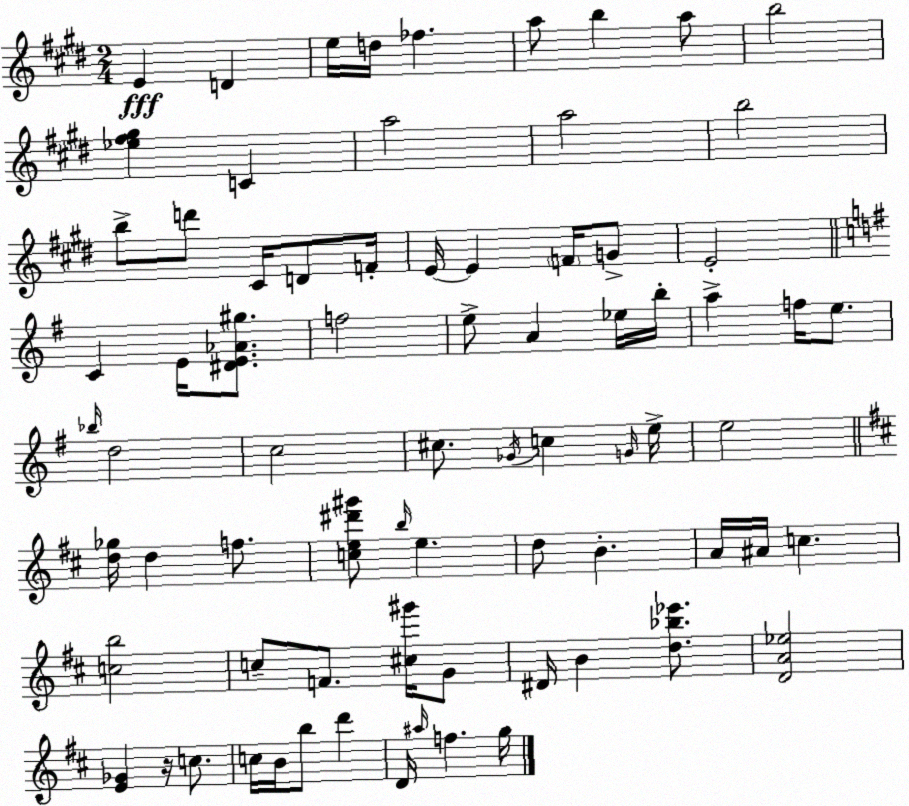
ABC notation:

X:1
T:
M:2/4
L:1/8
K:E
!fff!E2 =D2 | e/2 =d/2 _f3 | a b2 a | b4 |
[_efg]2 =C2 | a4 | a4 | b4 |
!accent!b =d' C/2 =D .=F/2 | E/2- E2 =F/2 !accent!=G | .E4 ||
K:G
C2 E/2 [^DE_A^g]3/2 | =f4 | !accent!e A2 _e/2 .b/2 | !accent!a2 =f/2 e3/2 |
{_b/2} d4 | c4 | ^c3/2 {/_G/2} =c2 {=G/2} !accent!e/2 | e4 ||
K:D
[d_g]/2 d2 =f3/2 | [=ce^d'^g'] {b/2} e3 | d .B3 | A/2 ^A/2 =c3 |
[=cb]4 | !tenuto!=c =F3/2 [^c^g']/2 =G | ^D/2 B2 [=d_b_e']3/2 | [DA_e]4 |
[E_G]2 z/2 =c3/2 | =c/2 B/2 b d'2 | D/2 {^a/2} =f3 g/2 |]